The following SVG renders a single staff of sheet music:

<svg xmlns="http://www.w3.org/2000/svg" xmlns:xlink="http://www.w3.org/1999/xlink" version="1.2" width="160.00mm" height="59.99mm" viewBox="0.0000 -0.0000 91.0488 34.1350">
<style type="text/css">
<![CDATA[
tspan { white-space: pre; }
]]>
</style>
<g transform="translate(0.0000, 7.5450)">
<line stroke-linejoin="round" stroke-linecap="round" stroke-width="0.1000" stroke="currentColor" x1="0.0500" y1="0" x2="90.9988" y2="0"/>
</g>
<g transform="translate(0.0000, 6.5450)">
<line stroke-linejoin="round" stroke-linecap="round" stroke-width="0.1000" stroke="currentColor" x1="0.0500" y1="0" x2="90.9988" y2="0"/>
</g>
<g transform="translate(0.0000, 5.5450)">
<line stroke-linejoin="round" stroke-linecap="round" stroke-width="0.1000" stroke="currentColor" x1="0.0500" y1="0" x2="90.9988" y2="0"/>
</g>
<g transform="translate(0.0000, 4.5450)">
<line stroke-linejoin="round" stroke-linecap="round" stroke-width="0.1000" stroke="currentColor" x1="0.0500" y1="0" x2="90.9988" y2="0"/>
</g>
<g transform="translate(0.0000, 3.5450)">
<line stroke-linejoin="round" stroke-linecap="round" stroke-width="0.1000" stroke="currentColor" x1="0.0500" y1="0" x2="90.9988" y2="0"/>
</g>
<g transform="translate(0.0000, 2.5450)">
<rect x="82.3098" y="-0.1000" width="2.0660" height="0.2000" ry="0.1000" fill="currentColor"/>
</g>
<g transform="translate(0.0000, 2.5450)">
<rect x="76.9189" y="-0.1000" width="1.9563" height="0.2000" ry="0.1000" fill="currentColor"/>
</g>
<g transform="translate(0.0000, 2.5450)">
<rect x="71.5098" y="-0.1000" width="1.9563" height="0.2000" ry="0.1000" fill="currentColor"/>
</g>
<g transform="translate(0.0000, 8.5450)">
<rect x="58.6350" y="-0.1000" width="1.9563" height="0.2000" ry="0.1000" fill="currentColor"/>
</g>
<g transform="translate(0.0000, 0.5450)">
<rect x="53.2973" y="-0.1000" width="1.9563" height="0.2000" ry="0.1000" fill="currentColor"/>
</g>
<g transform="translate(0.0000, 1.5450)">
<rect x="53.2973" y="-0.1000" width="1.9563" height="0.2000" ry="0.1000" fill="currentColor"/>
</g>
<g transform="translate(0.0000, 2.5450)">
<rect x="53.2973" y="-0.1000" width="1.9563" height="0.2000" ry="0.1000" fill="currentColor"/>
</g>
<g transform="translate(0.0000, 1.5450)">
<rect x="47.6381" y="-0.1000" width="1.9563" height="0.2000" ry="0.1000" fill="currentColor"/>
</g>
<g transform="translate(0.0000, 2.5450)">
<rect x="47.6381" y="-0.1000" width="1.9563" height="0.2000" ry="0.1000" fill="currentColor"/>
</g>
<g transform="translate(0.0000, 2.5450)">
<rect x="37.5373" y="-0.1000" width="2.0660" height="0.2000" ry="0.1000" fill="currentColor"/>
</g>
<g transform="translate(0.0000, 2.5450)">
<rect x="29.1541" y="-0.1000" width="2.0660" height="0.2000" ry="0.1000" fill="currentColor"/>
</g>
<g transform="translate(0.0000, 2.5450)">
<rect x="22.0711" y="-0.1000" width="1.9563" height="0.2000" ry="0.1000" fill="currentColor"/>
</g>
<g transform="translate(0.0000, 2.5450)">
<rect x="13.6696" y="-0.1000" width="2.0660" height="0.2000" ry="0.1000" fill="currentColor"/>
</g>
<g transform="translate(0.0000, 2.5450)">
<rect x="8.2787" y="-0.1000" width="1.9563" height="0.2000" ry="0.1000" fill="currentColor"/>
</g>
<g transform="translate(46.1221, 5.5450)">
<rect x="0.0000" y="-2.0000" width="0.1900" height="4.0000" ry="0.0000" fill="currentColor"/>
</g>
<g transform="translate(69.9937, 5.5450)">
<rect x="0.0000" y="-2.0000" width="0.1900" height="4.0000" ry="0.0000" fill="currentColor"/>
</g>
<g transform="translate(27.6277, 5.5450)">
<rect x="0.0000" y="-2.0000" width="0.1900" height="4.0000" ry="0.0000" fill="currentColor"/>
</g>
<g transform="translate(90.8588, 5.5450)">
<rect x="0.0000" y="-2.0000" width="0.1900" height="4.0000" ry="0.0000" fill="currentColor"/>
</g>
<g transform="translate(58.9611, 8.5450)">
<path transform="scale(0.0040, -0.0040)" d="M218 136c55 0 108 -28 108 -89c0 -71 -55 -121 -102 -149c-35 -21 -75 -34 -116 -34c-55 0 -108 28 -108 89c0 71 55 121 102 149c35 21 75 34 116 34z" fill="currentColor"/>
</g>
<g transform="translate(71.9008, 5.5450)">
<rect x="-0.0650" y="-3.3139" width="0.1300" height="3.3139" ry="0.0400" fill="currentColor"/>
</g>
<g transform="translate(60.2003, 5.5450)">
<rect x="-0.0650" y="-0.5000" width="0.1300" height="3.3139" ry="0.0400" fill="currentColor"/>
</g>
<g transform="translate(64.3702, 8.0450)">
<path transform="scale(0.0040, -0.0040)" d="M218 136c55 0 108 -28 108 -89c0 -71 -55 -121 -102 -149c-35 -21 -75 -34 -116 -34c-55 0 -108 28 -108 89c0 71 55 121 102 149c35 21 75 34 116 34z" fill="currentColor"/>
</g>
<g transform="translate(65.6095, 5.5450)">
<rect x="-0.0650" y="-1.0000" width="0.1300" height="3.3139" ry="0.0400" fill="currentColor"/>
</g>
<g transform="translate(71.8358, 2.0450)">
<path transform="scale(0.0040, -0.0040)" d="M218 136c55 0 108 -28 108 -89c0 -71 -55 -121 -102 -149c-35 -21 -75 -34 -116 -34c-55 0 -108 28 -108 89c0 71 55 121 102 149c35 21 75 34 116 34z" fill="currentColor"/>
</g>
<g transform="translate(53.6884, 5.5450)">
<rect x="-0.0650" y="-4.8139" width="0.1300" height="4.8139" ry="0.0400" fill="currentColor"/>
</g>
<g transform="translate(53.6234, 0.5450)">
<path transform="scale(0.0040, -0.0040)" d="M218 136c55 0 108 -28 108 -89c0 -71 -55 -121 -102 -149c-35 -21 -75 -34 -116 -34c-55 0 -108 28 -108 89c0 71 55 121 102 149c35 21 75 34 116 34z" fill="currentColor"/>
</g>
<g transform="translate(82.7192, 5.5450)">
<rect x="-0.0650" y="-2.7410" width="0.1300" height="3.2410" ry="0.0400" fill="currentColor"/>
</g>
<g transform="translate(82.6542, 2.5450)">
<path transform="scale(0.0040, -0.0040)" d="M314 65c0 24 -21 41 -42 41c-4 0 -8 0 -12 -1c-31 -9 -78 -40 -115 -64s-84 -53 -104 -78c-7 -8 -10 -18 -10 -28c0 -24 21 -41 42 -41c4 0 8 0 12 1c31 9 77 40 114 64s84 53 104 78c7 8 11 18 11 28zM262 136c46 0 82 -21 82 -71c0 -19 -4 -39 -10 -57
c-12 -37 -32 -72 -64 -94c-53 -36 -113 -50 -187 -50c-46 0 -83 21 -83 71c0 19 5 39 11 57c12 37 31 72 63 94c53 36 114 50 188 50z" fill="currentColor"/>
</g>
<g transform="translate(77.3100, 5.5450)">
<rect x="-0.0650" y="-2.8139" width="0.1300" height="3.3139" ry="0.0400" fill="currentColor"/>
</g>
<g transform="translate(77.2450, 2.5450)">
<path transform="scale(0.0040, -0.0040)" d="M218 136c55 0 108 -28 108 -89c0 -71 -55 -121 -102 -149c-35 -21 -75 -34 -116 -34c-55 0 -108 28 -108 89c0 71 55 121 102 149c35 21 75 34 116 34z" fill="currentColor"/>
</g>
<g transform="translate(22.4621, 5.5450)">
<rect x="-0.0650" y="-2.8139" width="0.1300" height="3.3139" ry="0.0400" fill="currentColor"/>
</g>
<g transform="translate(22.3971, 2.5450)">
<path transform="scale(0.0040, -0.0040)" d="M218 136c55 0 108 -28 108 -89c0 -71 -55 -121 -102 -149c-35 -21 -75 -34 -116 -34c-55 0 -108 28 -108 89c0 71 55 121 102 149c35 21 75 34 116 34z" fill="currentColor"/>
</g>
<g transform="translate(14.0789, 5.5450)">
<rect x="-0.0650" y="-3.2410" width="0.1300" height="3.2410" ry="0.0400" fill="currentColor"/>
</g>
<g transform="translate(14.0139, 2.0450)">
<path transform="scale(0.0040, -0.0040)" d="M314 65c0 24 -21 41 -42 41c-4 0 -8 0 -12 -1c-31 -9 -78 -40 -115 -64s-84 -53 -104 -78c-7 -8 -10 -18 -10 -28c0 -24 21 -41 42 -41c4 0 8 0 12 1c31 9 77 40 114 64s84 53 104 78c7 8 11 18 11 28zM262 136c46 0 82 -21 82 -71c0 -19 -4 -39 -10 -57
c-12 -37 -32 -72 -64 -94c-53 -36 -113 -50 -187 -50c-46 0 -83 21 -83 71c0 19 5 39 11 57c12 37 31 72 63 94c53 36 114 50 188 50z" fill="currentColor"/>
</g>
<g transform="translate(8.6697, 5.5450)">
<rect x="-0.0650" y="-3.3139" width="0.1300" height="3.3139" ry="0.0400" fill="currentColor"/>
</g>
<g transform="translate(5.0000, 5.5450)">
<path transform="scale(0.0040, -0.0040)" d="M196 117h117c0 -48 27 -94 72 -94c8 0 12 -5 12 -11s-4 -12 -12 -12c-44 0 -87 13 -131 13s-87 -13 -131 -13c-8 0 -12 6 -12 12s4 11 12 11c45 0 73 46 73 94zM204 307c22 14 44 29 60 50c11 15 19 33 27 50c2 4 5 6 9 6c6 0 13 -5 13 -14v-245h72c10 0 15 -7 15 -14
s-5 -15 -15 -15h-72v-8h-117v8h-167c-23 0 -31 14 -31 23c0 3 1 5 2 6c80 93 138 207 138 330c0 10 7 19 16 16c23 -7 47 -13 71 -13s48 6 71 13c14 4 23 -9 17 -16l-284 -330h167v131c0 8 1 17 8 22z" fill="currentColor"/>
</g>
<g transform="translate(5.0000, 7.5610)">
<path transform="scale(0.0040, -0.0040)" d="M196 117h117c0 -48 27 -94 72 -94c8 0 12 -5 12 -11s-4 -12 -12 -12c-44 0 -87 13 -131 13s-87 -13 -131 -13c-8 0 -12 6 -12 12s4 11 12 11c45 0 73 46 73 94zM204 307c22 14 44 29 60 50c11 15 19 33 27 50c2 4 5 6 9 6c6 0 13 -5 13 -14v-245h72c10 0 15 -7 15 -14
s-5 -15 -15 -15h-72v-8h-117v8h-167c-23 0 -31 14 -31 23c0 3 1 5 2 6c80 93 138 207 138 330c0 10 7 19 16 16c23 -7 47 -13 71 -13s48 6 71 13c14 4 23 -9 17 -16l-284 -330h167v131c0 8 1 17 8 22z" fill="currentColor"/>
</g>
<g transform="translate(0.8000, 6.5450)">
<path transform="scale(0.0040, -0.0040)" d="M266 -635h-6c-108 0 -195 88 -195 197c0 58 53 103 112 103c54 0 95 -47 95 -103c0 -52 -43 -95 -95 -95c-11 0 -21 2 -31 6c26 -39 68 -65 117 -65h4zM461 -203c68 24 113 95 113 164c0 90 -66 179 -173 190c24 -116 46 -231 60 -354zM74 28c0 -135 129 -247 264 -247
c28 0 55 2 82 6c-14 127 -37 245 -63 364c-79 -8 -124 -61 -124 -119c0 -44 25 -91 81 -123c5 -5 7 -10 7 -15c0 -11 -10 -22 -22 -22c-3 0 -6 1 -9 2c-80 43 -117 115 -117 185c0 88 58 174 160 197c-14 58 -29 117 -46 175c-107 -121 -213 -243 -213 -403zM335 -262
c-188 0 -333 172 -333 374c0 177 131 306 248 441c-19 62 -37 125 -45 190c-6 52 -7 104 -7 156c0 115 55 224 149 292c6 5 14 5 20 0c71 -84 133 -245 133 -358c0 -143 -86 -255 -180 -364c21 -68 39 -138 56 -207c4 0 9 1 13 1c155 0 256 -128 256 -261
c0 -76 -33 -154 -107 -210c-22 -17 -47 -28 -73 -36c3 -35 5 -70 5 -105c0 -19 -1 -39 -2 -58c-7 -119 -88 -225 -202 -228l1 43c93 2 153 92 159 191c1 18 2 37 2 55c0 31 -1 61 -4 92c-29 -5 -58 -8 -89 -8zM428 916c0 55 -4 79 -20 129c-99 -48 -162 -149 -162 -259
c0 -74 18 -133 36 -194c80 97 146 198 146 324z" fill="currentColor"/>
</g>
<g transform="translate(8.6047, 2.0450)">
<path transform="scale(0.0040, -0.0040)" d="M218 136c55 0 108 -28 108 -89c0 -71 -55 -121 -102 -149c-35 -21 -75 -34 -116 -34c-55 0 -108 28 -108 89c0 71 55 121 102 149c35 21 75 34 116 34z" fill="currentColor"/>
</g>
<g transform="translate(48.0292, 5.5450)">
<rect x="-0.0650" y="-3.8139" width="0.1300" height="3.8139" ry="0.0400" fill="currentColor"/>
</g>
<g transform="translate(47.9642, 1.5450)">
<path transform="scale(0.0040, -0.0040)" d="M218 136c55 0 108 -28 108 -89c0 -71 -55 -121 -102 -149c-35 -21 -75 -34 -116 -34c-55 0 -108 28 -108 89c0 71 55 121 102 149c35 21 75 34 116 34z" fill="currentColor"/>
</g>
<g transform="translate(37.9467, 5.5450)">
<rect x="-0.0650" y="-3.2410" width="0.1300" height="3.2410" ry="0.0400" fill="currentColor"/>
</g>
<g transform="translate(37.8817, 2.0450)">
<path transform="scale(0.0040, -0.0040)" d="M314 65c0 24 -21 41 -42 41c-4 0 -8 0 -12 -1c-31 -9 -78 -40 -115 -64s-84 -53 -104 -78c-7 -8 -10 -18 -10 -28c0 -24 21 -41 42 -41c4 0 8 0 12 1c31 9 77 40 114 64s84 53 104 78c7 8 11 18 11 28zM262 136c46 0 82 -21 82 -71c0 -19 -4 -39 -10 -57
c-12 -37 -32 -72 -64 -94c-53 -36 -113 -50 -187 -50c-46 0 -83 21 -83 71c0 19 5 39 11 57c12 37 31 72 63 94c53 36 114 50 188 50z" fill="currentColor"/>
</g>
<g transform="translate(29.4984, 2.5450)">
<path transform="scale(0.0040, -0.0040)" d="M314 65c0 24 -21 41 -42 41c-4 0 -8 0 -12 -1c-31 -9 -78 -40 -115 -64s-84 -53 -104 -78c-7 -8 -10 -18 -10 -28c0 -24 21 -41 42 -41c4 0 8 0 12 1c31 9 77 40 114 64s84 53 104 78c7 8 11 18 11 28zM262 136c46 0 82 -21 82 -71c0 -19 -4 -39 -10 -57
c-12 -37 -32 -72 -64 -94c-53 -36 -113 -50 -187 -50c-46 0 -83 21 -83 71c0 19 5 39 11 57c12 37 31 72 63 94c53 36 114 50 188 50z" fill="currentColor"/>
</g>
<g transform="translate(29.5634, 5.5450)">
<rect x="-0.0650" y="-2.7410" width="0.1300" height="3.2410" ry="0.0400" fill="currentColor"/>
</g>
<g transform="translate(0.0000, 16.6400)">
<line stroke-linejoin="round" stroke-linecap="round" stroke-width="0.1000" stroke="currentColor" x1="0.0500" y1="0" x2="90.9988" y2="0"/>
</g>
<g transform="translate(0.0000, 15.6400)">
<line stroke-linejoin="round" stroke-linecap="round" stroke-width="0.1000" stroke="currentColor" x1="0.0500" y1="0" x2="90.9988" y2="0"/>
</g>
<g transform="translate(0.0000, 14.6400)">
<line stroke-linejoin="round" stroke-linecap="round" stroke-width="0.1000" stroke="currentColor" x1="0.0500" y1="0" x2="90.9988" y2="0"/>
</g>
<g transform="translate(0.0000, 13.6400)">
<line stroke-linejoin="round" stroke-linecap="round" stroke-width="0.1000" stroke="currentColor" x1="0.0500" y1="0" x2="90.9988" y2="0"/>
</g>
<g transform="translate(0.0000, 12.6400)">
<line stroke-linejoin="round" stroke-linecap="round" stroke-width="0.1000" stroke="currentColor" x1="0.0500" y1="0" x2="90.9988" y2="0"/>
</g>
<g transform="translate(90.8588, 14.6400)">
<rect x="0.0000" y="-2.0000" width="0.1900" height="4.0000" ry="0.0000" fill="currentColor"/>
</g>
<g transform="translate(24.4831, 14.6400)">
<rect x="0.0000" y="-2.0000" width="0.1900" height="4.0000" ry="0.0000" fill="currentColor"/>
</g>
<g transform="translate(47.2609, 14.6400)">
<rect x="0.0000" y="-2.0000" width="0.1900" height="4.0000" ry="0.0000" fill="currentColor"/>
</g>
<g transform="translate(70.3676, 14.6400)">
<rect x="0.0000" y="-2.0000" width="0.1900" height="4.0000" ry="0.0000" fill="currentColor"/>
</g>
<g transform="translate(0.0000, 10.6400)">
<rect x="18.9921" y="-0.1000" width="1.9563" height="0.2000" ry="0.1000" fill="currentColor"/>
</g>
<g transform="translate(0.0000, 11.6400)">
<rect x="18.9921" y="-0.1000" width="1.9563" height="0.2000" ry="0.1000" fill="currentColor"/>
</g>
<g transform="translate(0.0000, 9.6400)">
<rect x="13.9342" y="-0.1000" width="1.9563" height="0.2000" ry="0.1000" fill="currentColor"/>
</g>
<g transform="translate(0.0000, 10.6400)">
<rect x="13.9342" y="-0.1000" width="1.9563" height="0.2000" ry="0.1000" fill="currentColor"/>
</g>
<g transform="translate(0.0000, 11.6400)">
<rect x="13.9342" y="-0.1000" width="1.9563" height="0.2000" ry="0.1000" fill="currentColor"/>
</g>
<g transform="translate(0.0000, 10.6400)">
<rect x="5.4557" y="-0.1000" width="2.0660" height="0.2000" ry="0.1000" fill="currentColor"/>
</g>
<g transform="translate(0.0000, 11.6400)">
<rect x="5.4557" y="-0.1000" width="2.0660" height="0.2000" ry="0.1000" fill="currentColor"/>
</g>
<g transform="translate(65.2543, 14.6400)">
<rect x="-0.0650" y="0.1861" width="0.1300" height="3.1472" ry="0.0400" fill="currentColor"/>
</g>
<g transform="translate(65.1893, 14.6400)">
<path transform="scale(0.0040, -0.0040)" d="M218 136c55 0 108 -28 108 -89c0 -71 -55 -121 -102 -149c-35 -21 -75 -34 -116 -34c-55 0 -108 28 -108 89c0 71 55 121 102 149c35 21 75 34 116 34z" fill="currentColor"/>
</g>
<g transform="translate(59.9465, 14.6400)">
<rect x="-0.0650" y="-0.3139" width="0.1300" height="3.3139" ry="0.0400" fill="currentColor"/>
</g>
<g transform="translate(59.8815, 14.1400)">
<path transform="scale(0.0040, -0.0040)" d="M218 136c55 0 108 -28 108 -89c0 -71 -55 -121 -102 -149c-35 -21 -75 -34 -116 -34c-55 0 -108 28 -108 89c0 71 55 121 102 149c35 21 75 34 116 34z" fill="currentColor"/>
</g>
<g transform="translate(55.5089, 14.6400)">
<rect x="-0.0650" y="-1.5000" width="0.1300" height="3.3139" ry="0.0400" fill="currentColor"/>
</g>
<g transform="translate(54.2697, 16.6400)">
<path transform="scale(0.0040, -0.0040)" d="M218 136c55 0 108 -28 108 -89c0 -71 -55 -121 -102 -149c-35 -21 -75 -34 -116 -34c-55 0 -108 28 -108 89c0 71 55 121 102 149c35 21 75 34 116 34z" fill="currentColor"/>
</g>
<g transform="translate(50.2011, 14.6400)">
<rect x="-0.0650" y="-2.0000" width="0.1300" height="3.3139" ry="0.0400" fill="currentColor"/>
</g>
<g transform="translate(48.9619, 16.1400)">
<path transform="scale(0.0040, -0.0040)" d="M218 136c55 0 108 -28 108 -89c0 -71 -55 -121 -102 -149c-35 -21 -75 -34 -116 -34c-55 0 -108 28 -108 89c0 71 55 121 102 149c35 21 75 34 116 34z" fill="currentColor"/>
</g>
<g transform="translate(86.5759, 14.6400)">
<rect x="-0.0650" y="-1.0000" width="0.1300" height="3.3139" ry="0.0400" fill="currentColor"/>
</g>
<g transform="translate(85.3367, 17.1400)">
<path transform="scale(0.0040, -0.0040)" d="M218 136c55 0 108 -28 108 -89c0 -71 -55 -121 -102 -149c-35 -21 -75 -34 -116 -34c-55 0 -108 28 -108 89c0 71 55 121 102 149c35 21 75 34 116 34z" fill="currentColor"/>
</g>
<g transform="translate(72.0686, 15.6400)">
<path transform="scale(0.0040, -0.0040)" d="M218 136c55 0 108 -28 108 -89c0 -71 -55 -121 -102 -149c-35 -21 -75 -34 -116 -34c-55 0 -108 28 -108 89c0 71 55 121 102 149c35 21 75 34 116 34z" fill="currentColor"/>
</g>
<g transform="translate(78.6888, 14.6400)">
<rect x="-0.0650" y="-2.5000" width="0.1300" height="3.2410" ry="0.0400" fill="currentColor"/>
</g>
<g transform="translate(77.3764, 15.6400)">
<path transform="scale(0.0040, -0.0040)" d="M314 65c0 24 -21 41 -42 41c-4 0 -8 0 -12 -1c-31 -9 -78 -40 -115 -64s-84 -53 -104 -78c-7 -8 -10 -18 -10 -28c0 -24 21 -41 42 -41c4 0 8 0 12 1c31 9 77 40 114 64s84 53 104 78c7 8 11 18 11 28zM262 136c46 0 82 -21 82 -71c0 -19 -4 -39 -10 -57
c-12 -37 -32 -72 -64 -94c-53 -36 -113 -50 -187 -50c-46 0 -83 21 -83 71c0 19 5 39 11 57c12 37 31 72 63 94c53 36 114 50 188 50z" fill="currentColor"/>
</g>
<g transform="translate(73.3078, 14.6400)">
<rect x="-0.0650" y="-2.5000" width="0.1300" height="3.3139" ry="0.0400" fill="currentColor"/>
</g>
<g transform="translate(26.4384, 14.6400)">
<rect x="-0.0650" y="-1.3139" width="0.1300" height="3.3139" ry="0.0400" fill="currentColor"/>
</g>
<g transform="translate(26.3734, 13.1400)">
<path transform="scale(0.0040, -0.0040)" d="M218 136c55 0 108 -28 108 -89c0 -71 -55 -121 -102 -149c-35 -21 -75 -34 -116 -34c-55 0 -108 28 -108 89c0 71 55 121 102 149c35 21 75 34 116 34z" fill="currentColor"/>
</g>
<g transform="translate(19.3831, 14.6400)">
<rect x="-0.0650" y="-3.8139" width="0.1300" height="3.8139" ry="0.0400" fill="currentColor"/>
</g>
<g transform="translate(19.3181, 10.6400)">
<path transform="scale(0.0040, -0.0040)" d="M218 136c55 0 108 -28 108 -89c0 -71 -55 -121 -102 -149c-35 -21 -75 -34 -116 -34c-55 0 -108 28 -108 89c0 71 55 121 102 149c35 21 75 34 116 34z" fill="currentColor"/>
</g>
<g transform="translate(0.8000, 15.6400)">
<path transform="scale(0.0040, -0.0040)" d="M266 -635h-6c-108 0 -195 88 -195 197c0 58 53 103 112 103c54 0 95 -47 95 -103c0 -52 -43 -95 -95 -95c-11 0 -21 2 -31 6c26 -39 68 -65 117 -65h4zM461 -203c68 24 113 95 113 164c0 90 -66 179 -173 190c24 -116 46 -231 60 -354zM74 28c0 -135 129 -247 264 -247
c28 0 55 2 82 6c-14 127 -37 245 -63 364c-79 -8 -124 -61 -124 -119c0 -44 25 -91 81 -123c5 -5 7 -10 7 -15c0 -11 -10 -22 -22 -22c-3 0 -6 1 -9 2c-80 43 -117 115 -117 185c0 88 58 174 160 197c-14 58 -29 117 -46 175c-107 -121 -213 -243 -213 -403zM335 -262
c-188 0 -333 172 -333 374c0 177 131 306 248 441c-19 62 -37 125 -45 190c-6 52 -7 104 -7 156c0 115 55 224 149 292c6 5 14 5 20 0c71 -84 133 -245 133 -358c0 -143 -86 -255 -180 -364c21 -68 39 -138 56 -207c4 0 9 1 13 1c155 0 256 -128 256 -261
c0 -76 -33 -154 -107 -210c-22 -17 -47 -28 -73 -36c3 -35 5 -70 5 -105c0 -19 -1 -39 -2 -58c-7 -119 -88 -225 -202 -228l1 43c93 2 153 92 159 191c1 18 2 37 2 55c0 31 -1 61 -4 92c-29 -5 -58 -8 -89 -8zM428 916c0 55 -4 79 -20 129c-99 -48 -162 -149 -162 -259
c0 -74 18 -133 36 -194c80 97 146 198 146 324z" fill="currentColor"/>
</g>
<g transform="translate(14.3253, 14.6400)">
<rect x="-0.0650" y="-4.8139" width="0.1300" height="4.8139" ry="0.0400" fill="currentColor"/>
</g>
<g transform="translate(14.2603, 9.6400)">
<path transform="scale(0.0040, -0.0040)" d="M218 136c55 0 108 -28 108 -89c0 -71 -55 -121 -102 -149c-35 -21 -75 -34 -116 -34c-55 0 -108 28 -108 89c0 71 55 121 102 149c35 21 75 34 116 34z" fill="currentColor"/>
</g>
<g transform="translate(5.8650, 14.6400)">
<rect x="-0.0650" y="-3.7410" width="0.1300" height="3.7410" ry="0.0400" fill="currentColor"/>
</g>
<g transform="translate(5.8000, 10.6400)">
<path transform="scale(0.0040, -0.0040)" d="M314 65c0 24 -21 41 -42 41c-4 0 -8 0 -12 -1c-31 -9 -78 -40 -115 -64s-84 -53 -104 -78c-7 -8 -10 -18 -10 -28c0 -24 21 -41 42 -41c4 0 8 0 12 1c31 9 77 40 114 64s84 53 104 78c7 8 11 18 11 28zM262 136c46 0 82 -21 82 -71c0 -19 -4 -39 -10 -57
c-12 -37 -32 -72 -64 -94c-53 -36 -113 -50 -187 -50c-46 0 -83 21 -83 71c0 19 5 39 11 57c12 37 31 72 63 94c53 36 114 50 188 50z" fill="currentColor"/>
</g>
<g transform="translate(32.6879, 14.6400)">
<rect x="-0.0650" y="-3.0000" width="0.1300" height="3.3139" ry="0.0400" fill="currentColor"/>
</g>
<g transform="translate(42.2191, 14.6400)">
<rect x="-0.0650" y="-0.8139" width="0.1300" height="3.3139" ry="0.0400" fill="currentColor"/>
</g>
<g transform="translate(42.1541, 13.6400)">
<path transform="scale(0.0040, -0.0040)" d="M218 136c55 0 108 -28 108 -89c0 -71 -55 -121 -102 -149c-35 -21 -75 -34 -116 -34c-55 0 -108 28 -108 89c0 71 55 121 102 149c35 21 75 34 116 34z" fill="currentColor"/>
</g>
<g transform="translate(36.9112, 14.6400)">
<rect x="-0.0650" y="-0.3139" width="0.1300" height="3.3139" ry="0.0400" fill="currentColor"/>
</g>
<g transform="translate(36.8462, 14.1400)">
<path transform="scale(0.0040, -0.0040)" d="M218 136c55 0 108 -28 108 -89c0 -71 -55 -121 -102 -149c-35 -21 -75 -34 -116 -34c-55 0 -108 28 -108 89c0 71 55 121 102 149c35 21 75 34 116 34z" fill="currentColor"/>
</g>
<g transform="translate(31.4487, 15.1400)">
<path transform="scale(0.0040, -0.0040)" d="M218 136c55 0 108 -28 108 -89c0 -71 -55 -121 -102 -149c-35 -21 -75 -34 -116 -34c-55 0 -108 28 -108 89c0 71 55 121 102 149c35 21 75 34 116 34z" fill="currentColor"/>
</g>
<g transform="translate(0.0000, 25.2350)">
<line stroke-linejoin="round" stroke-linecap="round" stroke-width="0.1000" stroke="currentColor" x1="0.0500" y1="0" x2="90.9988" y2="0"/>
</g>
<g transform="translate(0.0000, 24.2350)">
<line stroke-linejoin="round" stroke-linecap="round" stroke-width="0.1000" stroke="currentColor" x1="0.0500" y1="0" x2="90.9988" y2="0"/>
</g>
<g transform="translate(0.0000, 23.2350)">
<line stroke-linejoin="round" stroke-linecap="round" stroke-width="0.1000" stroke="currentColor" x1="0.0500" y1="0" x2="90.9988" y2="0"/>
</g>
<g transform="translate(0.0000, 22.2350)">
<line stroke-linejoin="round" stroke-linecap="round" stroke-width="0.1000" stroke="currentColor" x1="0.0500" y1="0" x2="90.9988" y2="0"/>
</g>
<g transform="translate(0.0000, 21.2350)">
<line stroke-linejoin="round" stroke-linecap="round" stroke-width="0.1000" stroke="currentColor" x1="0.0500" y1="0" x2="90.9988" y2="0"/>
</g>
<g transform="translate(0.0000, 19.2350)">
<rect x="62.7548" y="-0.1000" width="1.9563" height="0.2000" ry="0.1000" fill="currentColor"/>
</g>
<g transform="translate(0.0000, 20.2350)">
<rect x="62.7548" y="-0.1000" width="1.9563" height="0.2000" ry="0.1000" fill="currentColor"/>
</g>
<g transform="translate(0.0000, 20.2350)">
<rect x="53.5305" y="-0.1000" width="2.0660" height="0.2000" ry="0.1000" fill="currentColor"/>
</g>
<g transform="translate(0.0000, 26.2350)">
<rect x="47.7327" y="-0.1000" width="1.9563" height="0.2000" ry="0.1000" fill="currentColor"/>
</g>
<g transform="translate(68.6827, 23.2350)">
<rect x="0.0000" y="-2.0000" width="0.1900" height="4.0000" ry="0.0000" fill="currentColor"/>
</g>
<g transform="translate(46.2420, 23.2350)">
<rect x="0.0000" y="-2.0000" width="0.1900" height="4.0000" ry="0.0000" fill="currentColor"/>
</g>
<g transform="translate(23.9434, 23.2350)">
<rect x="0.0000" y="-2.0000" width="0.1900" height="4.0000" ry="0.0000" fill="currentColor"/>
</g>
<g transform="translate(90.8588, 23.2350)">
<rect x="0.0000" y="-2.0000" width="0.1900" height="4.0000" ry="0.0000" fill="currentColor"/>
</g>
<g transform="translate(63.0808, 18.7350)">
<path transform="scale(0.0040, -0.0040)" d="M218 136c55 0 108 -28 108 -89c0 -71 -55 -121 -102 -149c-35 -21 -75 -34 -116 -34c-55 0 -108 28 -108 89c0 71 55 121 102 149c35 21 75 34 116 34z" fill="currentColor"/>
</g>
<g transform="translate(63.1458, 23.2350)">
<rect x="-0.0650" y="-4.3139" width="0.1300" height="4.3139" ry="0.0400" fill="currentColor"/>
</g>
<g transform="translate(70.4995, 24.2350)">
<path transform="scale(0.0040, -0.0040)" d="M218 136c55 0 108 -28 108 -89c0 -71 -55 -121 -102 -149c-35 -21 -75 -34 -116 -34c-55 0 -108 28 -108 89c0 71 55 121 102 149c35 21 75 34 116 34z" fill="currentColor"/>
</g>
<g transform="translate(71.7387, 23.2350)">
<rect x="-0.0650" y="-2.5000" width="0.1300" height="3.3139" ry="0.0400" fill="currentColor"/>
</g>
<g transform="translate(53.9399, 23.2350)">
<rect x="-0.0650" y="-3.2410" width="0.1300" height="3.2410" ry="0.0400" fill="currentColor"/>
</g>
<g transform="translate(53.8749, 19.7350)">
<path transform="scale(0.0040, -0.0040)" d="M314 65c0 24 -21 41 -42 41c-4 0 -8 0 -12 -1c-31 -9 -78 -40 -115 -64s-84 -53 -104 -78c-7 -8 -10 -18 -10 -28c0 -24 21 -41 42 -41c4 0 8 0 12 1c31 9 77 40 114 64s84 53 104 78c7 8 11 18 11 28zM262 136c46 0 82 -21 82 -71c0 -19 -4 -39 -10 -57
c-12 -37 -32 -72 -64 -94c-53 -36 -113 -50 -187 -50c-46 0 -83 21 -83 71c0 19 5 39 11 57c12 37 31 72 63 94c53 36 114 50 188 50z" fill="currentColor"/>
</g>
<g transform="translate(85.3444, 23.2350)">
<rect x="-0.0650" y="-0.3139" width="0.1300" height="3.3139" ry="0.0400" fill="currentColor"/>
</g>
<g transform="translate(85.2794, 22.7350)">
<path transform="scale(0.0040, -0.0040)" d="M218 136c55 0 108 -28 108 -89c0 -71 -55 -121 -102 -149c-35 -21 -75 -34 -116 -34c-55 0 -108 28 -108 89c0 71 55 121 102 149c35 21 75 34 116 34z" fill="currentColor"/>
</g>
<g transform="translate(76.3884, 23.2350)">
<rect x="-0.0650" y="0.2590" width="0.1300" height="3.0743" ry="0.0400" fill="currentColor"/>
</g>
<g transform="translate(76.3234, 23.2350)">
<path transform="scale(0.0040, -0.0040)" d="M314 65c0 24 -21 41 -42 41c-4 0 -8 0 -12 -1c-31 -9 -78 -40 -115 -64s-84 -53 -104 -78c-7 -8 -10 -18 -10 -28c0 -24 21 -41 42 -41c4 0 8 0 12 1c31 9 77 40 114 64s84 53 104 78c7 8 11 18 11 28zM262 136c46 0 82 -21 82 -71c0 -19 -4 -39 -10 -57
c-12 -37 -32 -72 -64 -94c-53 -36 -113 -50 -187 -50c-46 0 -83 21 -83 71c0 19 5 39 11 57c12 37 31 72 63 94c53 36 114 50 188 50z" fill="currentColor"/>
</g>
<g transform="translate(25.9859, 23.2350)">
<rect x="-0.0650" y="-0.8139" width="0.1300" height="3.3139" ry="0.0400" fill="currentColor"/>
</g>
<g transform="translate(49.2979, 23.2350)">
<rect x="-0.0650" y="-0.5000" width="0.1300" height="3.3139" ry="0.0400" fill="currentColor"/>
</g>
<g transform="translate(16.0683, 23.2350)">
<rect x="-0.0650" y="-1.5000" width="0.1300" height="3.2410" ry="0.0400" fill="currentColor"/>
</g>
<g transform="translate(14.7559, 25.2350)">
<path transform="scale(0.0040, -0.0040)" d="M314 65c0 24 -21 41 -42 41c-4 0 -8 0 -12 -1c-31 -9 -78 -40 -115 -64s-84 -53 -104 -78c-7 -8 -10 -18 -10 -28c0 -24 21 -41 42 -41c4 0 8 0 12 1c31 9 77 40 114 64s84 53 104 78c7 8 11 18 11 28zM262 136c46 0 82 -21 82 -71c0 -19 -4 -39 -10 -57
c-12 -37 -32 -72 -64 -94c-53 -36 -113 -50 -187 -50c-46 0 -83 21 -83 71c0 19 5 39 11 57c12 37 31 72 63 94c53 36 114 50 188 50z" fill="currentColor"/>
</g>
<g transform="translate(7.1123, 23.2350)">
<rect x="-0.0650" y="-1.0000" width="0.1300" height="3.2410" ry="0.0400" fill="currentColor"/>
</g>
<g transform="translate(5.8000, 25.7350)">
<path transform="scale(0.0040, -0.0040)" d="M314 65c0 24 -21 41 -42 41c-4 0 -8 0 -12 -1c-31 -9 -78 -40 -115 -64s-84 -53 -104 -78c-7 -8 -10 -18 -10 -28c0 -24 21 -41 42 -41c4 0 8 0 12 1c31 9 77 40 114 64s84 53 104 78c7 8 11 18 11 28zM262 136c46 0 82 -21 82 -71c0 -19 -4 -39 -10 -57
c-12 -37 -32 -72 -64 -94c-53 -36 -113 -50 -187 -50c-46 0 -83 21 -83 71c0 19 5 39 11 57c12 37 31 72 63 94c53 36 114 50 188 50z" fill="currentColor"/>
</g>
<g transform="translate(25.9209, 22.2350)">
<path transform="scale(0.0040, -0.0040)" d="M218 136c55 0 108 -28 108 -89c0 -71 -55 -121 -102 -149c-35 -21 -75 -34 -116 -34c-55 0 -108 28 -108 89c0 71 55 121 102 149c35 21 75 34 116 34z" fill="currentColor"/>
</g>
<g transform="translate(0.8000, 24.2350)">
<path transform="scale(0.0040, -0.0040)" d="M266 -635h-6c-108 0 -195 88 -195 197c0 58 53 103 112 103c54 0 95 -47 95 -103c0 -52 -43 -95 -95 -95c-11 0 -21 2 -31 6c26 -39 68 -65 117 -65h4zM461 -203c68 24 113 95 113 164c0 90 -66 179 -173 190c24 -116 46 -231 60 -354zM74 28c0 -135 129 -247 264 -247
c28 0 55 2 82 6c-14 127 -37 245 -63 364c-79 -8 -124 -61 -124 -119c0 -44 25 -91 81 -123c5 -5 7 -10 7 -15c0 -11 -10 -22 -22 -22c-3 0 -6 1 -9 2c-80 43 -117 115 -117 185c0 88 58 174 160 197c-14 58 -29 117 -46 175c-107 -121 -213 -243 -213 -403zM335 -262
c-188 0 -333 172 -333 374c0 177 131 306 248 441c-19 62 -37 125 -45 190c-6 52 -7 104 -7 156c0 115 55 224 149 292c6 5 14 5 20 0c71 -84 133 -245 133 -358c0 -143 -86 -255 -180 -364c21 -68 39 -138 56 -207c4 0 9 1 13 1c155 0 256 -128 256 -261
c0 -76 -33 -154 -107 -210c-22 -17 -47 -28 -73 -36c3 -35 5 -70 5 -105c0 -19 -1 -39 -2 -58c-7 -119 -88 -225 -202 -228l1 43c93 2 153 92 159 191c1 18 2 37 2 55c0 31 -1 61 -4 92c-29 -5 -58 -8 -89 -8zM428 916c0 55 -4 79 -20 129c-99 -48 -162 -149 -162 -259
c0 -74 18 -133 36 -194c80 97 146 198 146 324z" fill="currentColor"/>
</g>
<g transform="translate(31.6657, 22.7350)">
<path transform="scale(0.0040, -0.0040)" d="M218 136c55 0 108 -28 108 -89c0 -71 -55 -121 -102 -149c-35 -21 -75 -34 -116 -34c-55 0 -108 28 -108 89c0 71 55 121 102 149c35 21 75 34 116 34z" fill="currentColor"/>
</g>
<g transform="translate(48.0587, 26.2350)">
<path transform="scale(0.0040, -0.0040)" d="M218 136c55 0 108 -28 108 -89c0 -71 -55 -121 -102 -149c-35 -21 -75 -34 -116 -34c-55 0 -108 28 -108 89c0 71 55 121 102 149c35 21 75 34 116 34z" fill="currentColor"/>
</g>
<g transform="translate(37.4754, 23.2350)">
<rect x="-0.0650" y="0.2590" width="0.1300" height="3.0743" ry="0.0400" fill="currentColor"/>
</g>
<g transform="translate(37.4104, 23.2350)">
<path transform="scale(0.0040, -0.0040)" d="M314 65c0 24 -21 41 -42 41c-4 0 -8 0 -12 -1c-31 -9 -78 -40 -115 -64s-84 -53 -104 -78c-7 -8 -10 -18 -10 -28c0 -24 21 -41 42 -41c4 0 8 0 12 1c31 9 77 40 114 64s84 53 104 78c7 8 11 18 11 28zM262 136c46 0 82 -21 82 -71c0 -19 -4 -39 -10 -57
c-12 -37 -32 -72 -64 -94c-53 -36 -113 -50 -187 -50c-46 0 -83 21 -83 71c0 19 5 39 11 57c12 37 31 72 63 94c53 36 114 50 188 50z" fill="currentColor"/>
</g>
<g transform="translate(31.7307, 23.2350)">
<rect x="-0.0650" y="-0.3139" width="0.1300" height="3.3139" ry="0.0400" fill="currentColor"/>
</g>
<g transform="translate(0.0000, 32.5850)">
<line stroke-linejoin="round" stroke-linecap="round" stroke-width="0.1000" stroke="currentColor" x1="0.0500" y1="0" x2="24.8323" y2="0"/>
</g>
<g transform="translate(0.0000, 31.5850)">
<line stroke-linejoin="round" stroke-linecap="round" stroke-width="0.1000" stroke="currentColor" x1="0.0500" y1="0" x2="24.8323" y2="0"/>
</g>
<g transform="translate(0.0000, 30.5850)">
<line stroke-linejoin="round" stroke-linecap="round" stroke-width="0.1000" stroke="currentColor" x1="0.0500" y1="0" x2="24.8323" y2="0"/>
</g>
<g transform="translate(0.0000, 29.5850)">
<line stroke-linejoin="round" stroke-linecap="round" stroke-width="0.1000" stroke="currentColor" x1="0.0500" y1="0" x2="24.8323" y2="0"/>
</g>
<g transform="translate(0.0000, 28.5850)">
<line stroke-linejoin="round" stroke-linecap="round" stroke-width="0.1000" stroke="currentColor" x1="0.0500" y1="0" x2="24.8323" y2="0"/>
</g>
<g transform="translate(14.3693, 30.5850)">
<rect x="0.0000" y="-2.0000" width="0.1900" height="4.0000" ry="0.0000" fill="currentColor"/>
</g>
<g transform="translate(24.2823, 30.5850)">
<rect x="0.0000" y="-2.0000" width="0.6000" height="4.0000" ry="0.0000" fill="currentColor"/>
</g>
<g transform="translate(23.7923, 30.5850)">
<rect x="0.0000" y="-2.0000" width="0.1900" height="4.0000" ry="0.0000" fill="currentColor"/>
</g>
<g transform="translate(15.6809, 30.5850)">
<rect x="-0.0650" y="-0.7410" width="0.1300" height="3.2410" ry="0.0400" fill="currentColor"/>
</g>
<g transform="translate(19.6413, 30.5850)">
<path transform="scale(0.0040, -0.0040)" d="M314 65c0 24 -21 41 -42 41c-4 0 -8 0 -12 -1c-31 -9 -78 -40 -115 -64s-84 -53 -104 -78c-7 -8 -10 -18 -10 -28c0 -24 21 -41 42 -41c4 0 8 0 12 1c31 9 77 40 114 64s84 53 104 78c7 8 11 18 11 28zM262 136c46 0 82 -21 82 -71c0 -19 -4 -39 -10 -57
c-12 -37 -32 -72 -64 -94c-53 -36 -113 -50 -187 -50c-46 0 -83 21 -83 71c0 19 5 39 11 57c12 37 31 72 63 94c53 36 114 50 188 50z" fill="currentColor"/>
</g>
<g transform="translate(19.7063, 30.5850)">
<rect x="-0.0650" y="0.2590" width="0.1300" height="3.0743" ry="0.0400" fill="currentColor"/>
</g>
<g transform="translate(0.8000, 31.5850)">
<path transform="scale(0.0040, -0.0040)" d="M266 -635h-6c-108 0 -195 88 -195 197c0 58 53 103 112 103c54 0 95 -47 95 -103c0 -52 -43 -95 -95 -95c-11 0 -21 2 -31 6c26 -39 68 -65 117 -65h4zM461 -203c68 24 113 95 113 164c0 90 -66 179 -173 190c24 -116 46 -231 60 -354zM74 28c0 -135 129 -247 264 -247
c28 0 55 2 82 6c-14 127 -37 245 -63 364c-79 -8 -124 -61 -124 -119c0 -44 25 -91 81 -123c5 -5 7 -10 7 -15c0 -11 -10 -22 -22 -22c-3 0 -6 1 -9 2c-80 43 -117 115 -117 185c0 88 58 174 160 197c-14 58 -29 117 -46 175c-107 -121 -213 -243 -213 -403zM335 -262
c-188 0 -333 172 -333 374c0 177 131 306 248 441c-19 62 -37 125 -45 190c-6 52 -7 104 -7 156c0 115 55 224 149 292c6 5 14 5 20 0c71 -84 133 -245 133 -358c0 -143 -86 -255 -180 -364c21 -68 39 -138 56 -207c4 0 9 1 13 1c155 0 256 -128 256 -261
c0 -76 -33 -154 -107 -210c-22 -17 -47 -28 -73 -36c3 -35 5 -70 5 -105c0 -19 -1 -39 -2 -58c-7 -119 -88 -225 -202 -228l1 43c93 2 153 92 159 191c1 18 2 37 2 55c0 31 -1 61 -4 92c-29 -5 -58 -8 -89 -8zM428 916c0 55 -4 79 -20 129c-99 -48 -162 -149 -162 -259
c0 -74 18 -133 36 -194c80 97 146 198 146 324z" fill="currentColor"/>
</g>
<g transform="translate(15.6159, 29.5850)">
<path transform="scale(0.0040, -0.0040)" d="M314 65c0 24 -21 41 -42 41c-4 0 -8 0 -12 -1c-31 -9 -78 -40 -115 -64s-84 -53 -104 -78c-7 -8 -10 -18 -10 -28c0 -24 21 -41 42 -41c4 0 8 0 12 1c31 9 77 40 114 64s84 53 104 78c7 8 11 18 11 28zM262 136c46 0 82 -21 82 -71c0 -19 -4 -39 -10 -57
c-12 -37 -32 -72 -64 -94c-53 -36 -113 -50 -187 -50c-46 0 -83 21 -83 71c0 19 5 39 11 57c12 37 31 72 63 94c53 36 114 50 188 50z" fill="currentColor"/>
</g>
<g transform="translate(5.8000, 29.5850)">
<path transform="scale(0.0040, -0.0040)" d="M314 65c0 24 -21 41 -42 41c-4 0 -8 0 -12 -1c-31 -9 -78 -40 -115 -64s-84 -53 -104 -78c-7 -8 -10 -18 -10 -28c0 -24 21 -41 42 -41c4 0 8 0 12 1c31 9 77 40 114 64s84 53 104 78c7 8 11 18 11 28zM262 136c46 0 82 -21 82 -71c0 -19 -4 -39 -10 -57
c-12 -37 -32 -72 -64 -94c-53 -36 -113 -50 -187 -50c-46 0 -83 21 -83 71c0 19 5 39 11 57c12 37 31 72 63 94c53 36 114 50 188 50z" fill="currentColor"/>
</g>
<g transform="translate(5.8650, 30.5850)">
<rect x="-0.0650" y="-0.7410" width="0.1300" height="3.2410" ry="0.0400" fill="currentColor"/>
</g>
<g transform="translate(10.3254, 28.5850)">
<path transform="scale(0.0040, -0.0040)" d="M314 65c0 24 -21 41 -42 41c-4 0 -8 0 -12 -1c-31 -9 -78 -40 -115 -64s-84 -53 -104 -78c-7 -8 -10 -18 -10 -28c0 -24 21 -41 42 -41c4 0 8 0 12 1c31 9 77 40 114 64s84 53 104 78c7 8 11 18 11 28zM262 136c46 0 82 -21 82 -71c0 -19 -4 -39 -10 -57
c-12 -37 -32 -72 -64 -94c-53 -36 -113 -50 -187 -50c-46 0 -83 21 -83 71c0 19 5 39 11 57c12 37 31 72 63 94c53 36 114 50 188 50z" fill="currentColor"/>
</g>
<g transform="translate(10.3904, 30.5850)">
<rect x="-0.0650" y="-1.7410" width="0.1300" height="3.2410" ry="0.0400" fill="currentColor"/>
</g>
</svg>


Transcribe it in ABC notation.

X:1
T:
M:4/4
L:1/8
K:C
b2 b4 a2 | a4 b4 | c'2 e'2 C2 D2 | b2 a2 a4 |
c'4 e'2 c'2 | e2 A2 c2 d2 | F2 E2 c2 B2 | G2 G4 D2 |
D4 E4 | d2 c2 B4 | C2 b4 d'2 | G2 B4 c2 |
d4 f4 | d4 B4 |]